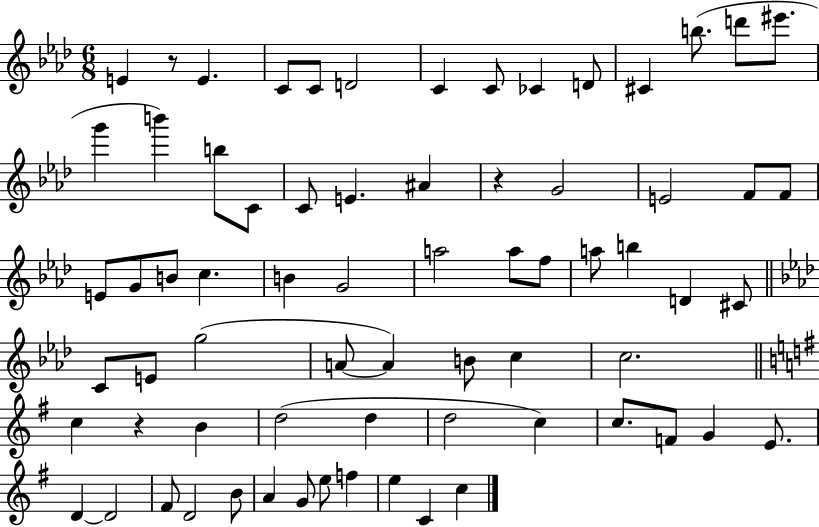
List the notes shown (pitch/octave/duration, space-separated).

E4/q R/e E4/q. C4/e C4/e D4/h C4/q C4/e Cb4/q D4/e C#4/q B5/e. D6/e E#6/e. G6/q B6/q B5/e C4/e C4/e E4/q. A#4/q R/q G4/h E4/h F4/e F4/e E4/e G4/e B4/e C5/q. B4/q G4/h A5/h A5/e F5/e A5/e B5/q D4/q C#4/e C4/e E4/e G5/h A4/e A4/q B4/e C5/q C5/h. C5/q R/q B4/q D5/h D5/q D5/h C5/q C5/e. F4/e G4/q E4/e. D4/q D4/h F#4/e D4/h B4/e A4/q G4/e E5/e F5/q E5/q C4/q C5/q